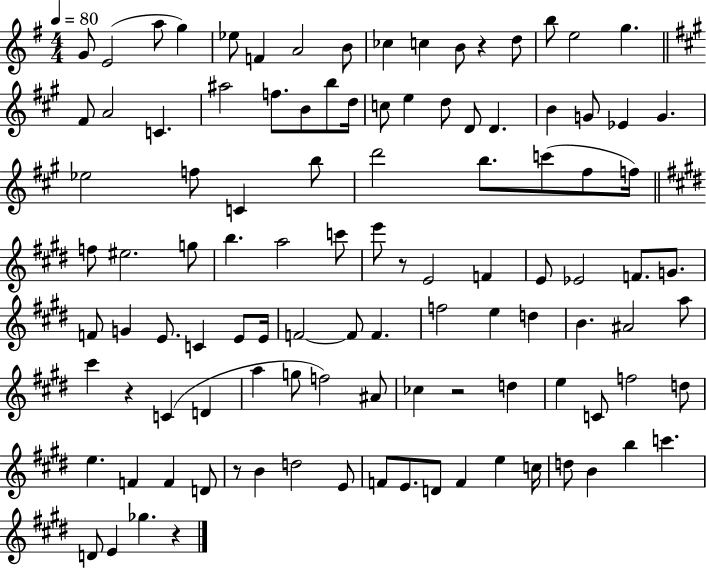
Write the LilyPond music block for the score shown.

{
  \clef treble
  \numericTimeSignature
  \time 4/4
  \key g \major
  \tempo 4 = 80
  g'8 e'2( a''8 g''4) | ees''8 f'4 a'2 b'8 | ces''4 c''4 b'8 r4 d''8 | b''8 e''2 g''4. | \break \bar "||" \break \key a \major fis'8 a'2 c'4. | ais''2 f''8. b'8 b''8 d''16 | c''8 e''4 d''8 d'8 d'4. | b'4 g'8 ees'4 g'4. | \break ees''2 f''8 c'4 b''8 | d'''2 b''8. c'''8( fis''8 f''16) | \bar "||" \break \key e \major f''8 eis''2. g''8 | b''4. a''2 c'''8 | e'''8 r8 e'2 f'4 | e'8 ees'2 f'8. g'8. | \break f'8 g'4 e'8. c'4 e'8 e'16 | f'2~ f'8 f'4. | f''2 e''4 d''4 | b'4. ais'2 a''8 | \break cis'''4 r4 c'4( d'4 | a''4 g''8 f''2) ais'8 | ces''4 r2 d''4 | e''4 c'8 f''2 d''8 | \break e''4. f'4 f'4 d'8 | r8 b'4 d''2 e'8 | f'8 e'8. d'8 f'4 e''4 c''16 | d''8 b'4 b''4 c'''4. | \break d'8 e'4 ges''4. r4 | \bar "|."
}